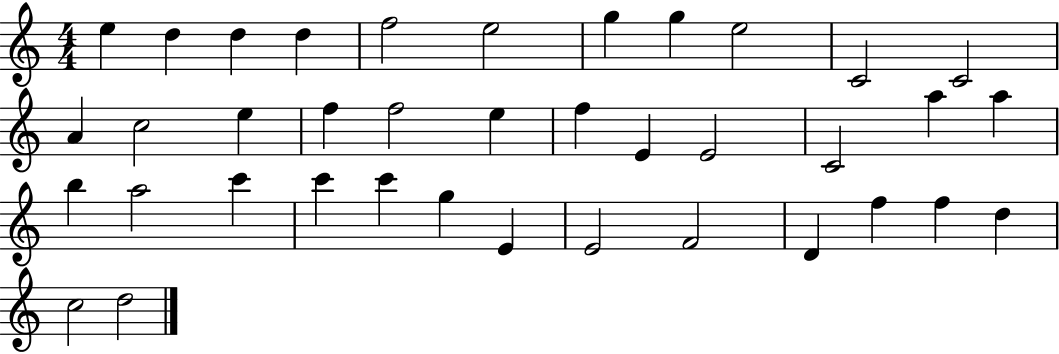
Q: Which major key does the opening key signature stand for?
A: C major